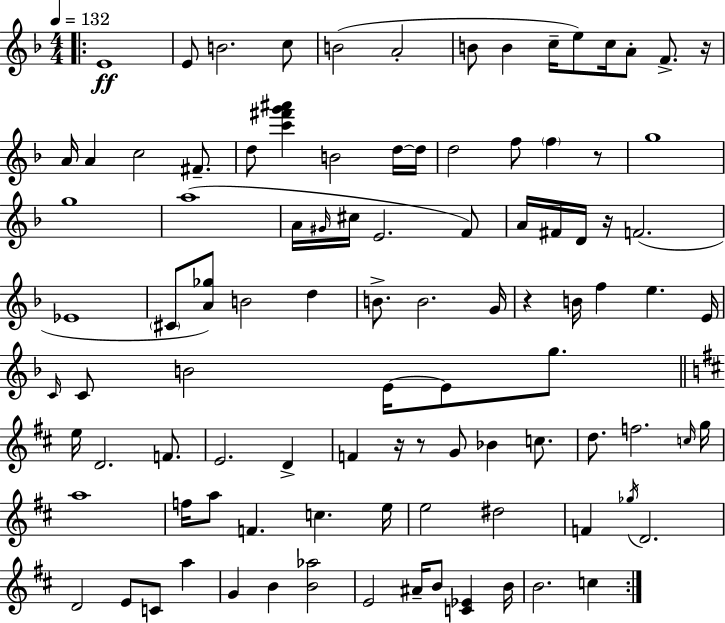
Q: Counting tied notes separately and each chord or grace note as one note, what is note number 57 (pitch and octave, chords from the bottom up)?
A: D4